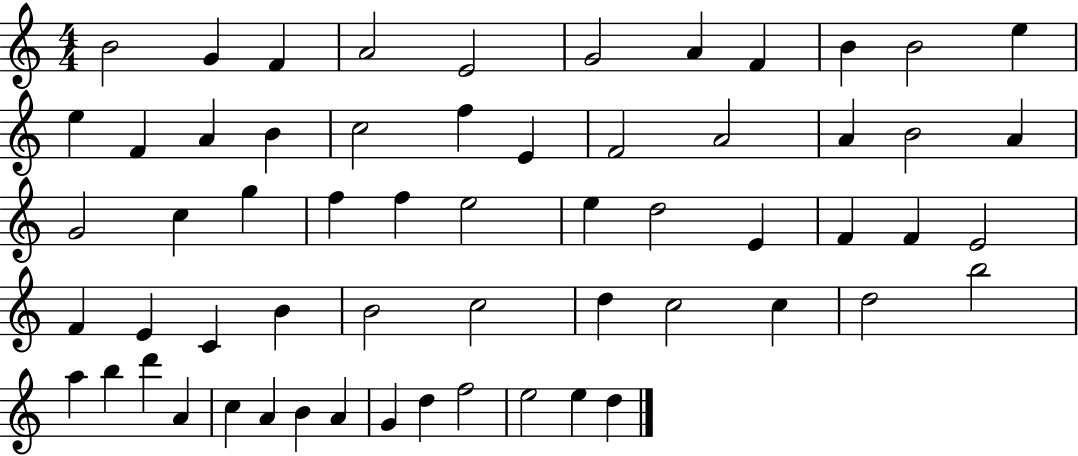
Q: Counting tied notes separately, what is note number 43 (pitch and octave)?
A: C5